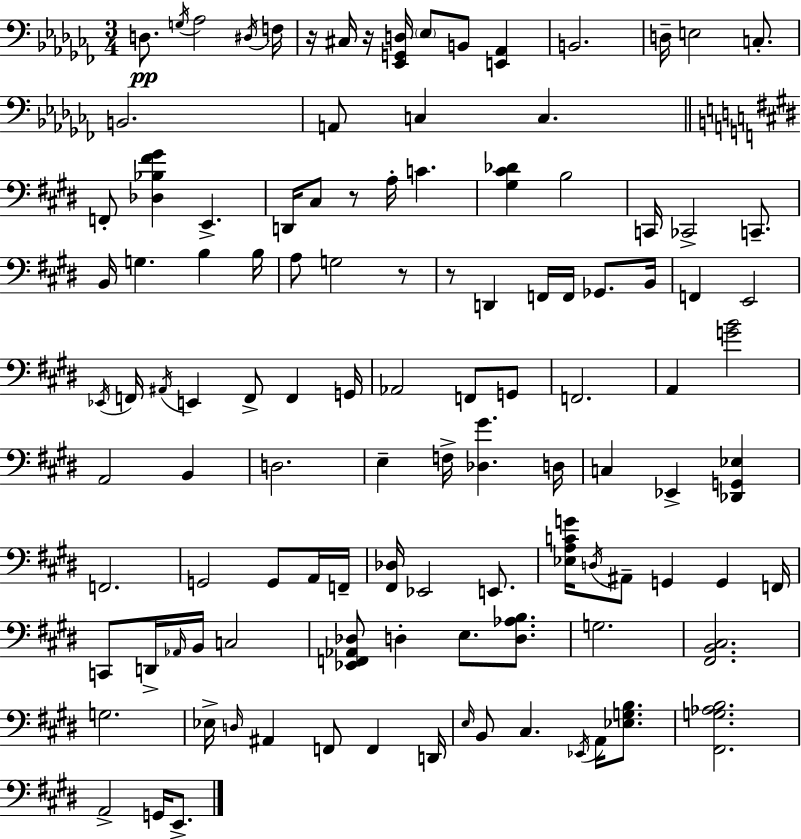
D3/e. {G3/s} Ab3/h {D#3/s} F3/s R/s C#3/s R/s [Eb2,G2,D3]/s Eb3/e B2/e [E2,Ab2]/q B2/h. D3/s E3/h C3/e. B2/h. A2/e C3/q C3/q. F2/e [Db3,Bb3,F#4,G#4]/q E2/q. D2/s C#3/e R/e A3/s C4/q. [G#3,C#4,Db4]/q B3/h C2/s Cb2/h C2/e. B2/s G3/q. B3/q B3/s A3/e G3/h R/e R/e D2/q F2/s F2/s Gb2/e. B2/s F2/q E2/h {Eb2/s} F2/s {A#2/s} E2/q F2/e F2/q G2/s Ab2/h F2/e G2/e F2/h. A2/q [G4,B4]/h A2/h B2/q D3/h. E3/q F3/s [Db3,G#4]/q. D3/s C3/q Eb2/q [Db2,G2,Eb3]/q F2/h. G2/h G2/e A2/s F2/s [F#2,Db3]/s Eb2/h E2/e. [Eb3,A3,C4,G4]/s {D3/s} A#2/e G2/q G2/q F2/s C2/e D2/s {Ab2/s} B2/s C3/h [Eb2,F2,Ab2,Db3]/e D3/q E3/e. [D3,Ab3,B3]/e. G3/h. [F#2,B2,C#3]/h. G3/h. Eb3/s {D3/s} A#2/q F2/e F2/q D2/s {E3/s} B2/e C#3/q. {Eb2/s} A2/s [Eb3,G3,B3]/e. [F#2,G3,Ab3,B3]/h. A2/h G2/s E2/e.